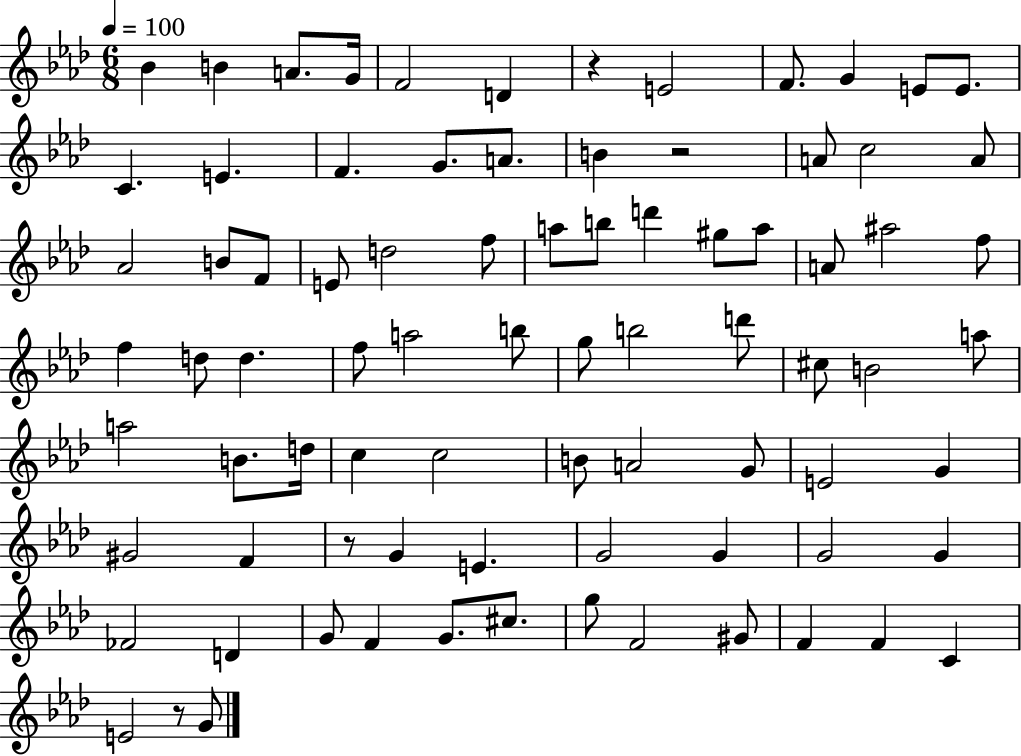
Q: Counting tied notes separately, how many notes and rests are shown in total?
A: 82